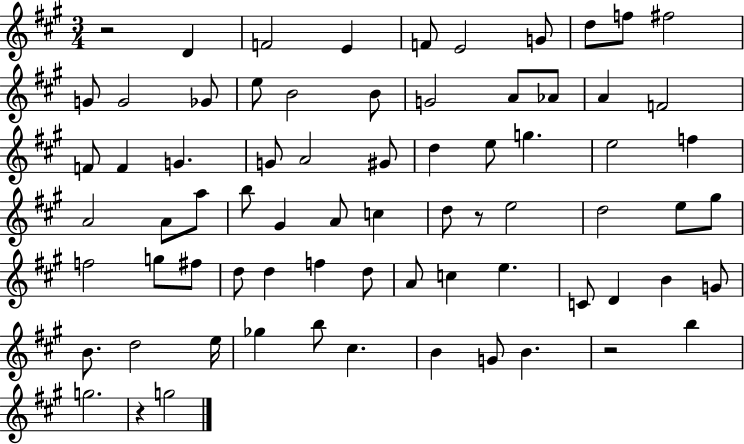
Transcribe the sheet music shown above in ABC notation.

X:1
T:
M:3/4
L:1/8
K:A
z4 D2 | =F4 E2 | =F E4 =G | d =f ^f4 |
=G =G4 _G | e B4 B | =G4 A _A | A2 =F4 |
=F =F2 =G3 | =G A4 ^G | d2 e =g3 | e4 =f2 |
A4 A a | b G2 A =c2 | d z e4 | d4 e g |
=f4 =g ^f | d d2 =f2 d | A =c2 e3 | =C D2 B2 =G |
B3/2 d4 e/2 | _g2 b c3 | B2 =G B3 | z4 b2 |
=g6 | z2 =g4 |]